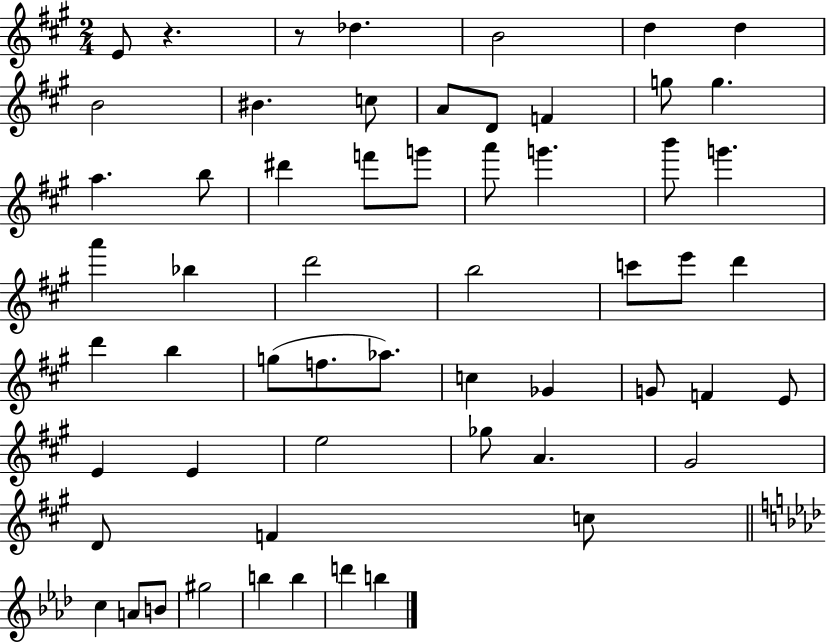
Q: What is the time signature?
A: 2/4